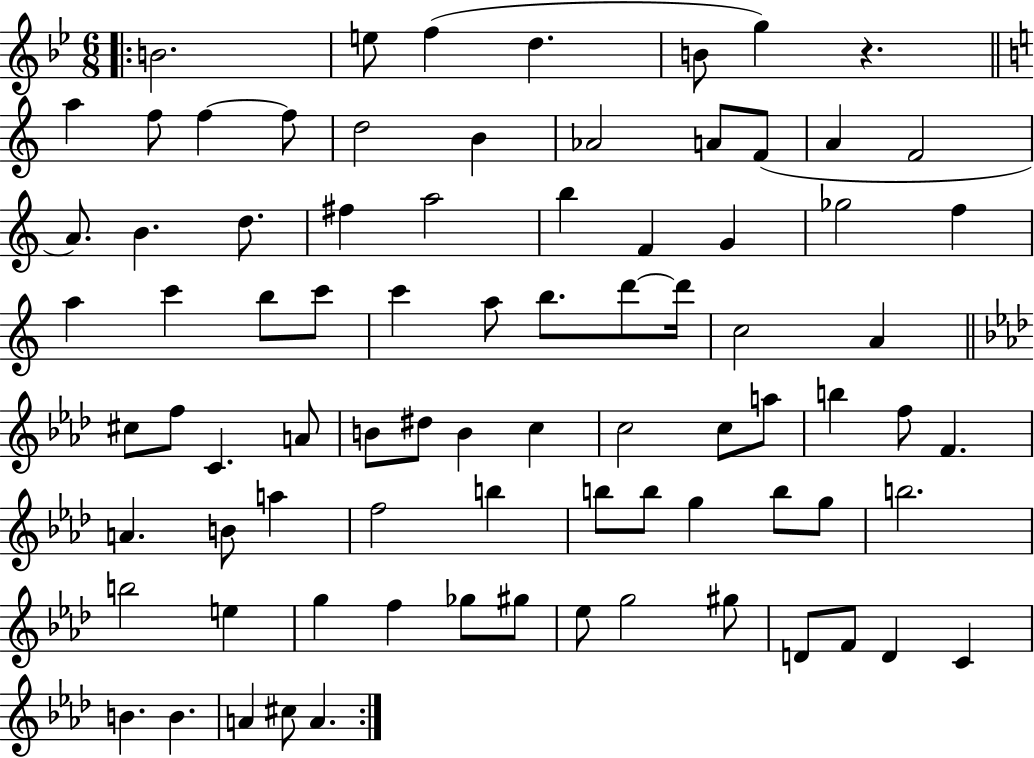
{
  \clef treble
  \numericTimeSignature
  \time 6/8
  \key bes \major
  \repeat volta 2 { \bar ".|:" b'2. | e''8 f''4( d''4. | b'8 g''4) r4. | \bar "||" \break \key c \major a''4 f''8 f''4~ f''8 | d''2 b'4 | aes'2 a'8 f'8( | a'4 f'2 | \break a'8.) b'4. d''8. | fis''4 a''2 | b''4 f'4 g'4 | ges''2 f''4 | \break a''4 c'''4 b''8 c'''8 | c'''4 a''8 b''8. d'''8~ d'''16 | c''2 a'4 | \bar "||" \break \key aes \major cis''8 f''8 c'4. a'8 | b'8 dis''8 b'4 c''4 | c''2 c''8 a''8 | b''4 f''8 f'4. | \break a'4. b'8 a''4 | f''2 b''4 | b''8 b''8 g''4 b''8 g''8 | b''2. | \break b''2 e''4 | g''4 f''4 ges''8 gis''8 | ees''8 g''2 gis''8 | d'8 f'8 d'4 c'4 | \break b'4. b'4. | a'4 cis''8 a'4. | }
}